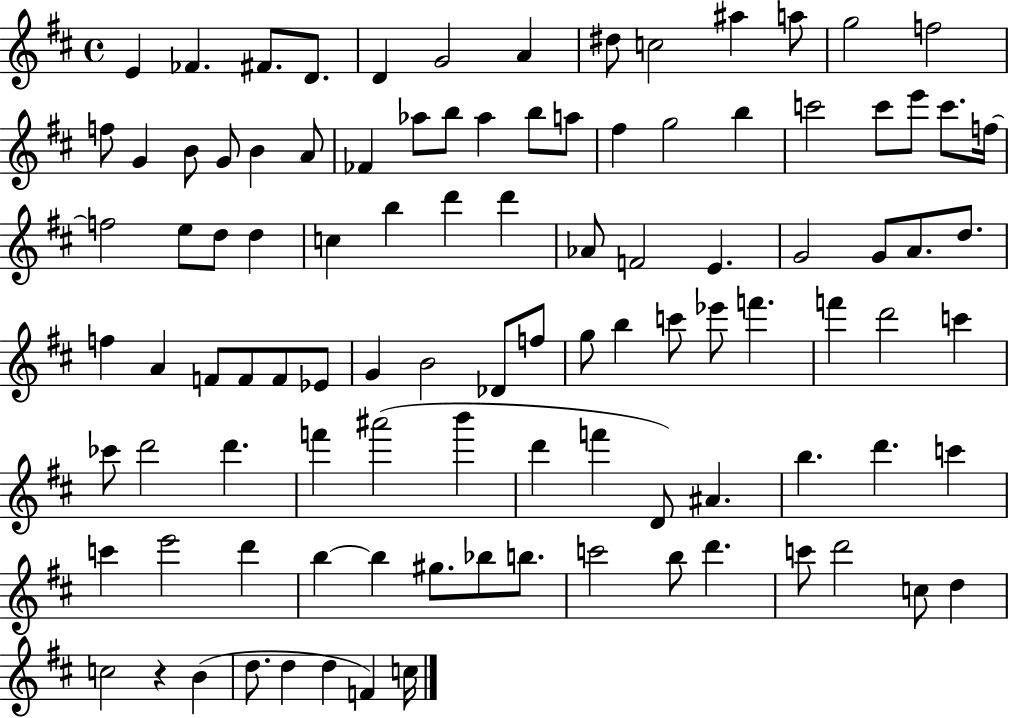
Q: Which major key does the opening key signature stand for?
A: D major